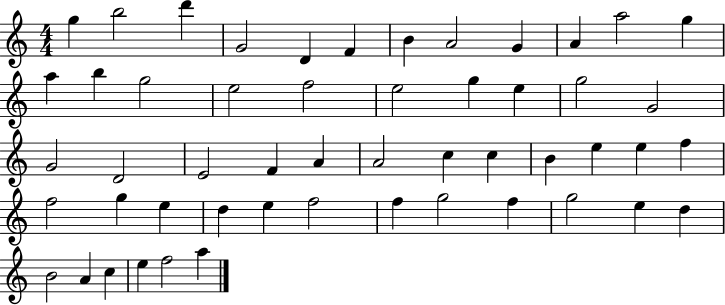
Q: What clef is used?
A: treble